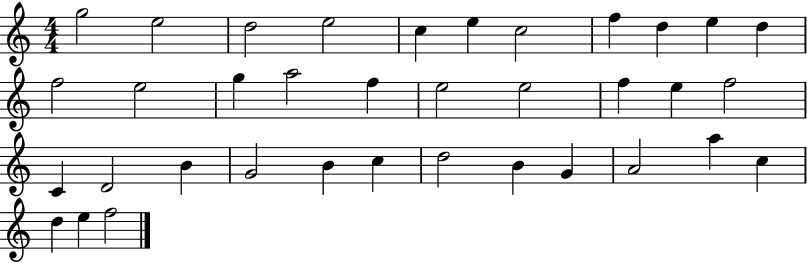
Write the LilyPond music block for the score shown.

{
  \clef treble
  \numericTimeSignature
  \time 4/4
  \key c \major
  g''2 e''2 | d''2 e''2 | c''4 e''4 c''2 | f''4 d''4 e''4 d''4 | \break f''2 e''2 | g''4 a''2 f''4 | e''2 e''2 | f''4 e''4 f''2 | \break c'4 d'2 b'4 | g'2 b'4 c''4 | d''2 b'4 g'4 | a'2 a''4 c''4 | \break d''4 e''4 f''2 | \bar "|."
}